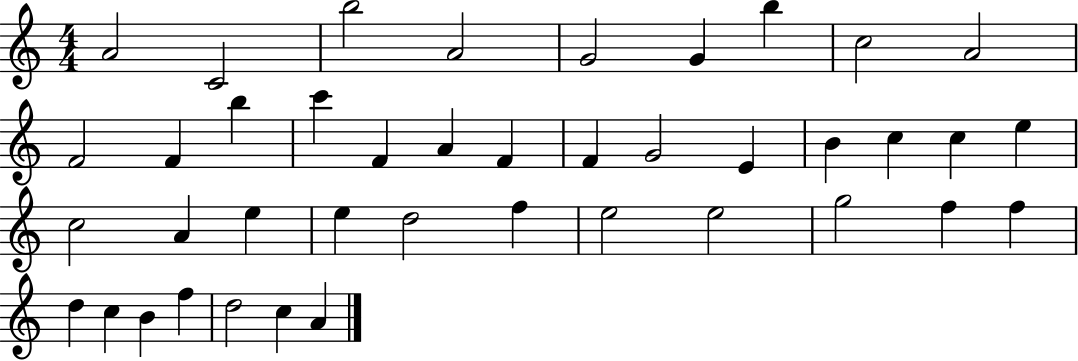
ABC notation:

X:1
T:
M:4/4
L:1/8
K:C
A4 C4 | b4 A4 | G4 G2 b2 | c4 A4 |
F4 F2 b2 | c'2 F2 A2 F2 | F2 G4 E2 | B2 c2 c2 e2 |
c4 A2 e2 | e2 d4 f2 | e4 e4 | g4 f2 f2 |
d2 c2 B2 f2 | d4 c2 A2 |]